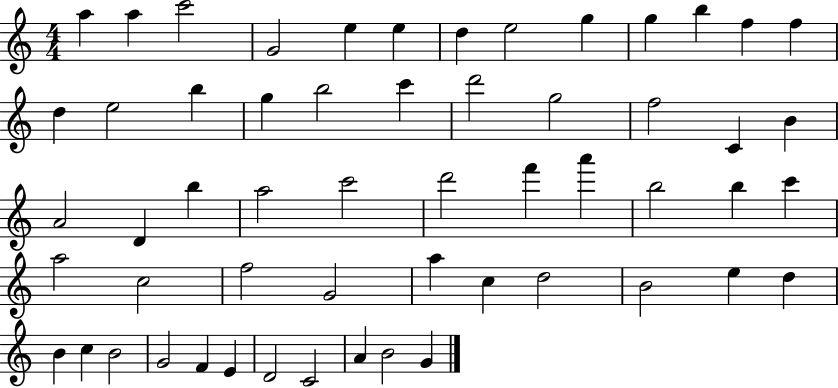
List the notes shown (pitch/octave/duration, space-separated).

A5/q A5/q C6/h G4/h E5/q E5/q D5/q E5/h G5/q G5/q B5/q F5/q F5/q D5/q E5/h B5/q G5/q B5/h C6/q D6/h G5/h F5/h C4/q B4/q A4/h D4/q B5/q A5/h C6/h D6/h F6/q A6/q B5/h B5/q C6/q A5/h C5/h F5/h G4/h A5/q C5/q D5/h B4/h E5/q D5/q B4/q C5/q B4/h G4/h F4/q E4/q D4/h C4/h A4/q B4/h G4/q